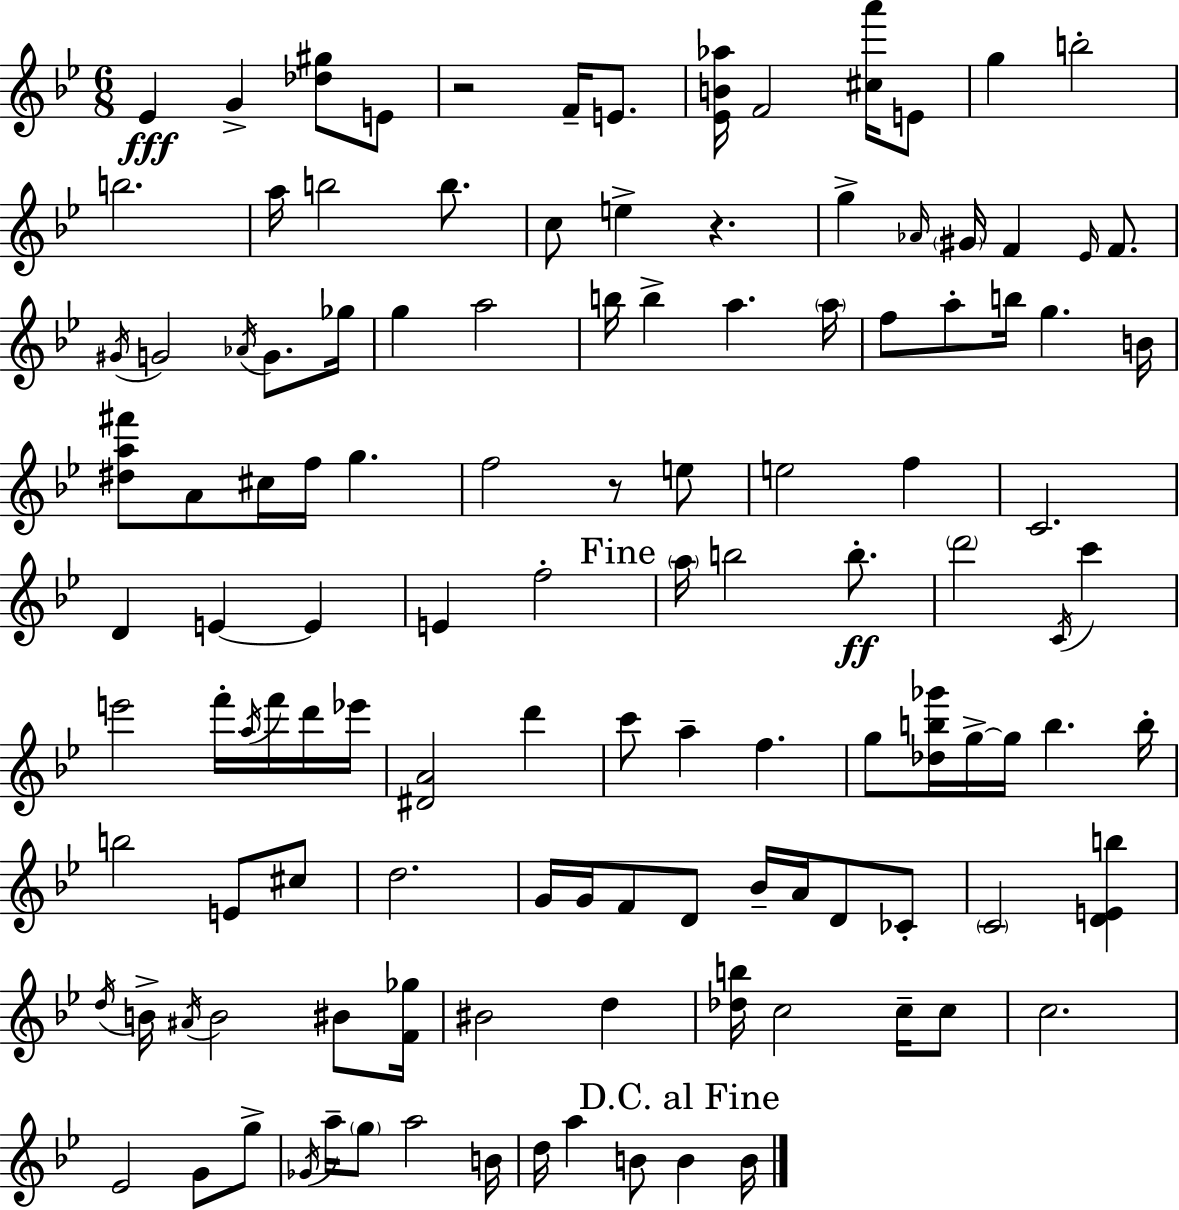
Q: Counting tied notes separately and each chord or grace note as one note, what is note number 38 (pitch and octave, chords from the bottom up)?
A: B5